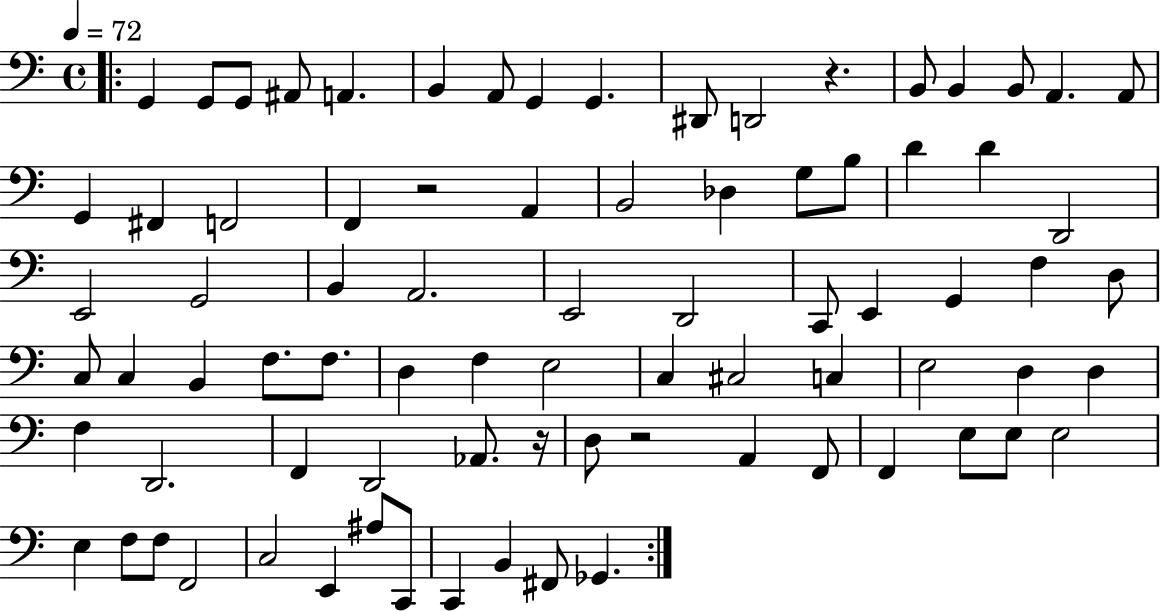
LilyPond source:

{
  \clef bass
  \time 4/4
  \defaultTimeSignature
  \key c \major
  \tempo 4 = 72
  \repeat volta 2 { \bar ".|:" g,4 g,8 g,8 ais,8 a,4. | b,4 a,8 g,4 g,4. | dis,8 d,2 r4. | b,8 b,4 b,8 a,4. a,8 | \break g,4 fis,4 f,2 | f,4 r2 a,4 | b,2 des4 g8 b8 | d'4 d'4 d,2 | \break e,2 g,2 | b,4 a,2. | e,2 d,2 | c,8 e,4 g,4 f4 d8 | \break c8 c4 b,4 f8. f8. | d4 f4 e2 | c4 cis2 c4 | e2 d4 d4 | \break f4 d,2. | f,4 d,2 aes,8. r16 | d8 r2 a,4 f,8 | f,4 e8 e8 e2 | \break e4 f8 f8 f,2 | c2 e,4 ais8 c,8 | c,4 b,4 fis,8 ges,4. | }
}